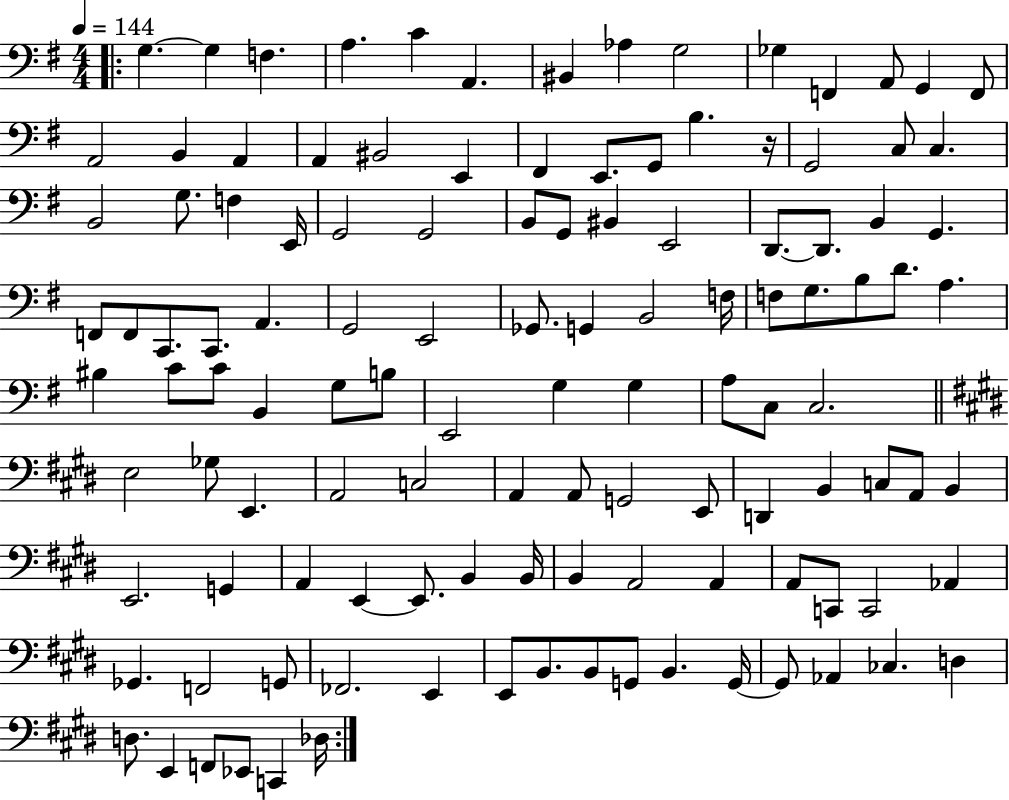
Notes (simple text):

G3/q. G3/q F3/q. A3/q. C4/q A2/q. B#2/q Ab3/q G3/h Gb3/q F2/q A2/e G2/q F2/e A2/h B2/q A2/q A2/q B#2/h E2/q F#2/q E2/e. G2/e B3/q. R/s G2/h C3/e C3/q. B2/h G3/e. F3/q E2/s G2/h G2/h B2/e G2/e B#2/q E2/h D2/e. D2/e. B2/q G2/q. F2/e F2/e C2/e. C2/e. A2/q. G2/h E2/h Gb2/e. G2/q B2/h F3/s F3/e G3/e. B3/e D4/e. A3/q. B#3/q C4/e C4/e B2/q G3/e B3/e E2/h G3/q G3/q A3/e C3/e C3/h. E3/h Gb3/e E2/q. A2/h C3/h A2/q A2/e G2/h E2/e D2/q B2/q C3/e A2/e B2/q E2/h. G2/q A2/q E2/q E2/e. B2/q B2/s B2/q A2/h A2/q A2/e C2/e C2/h Ab2/q Gb2/q. F2/h G2/e Fb2/h. E2/q E2/e B2/e. B2/e G2/e B2/q. G2/s G2/e Ab2/q Cb3/q. D3/q D3/e. E2/q F2/e Eb2/e C2/q Db3/s